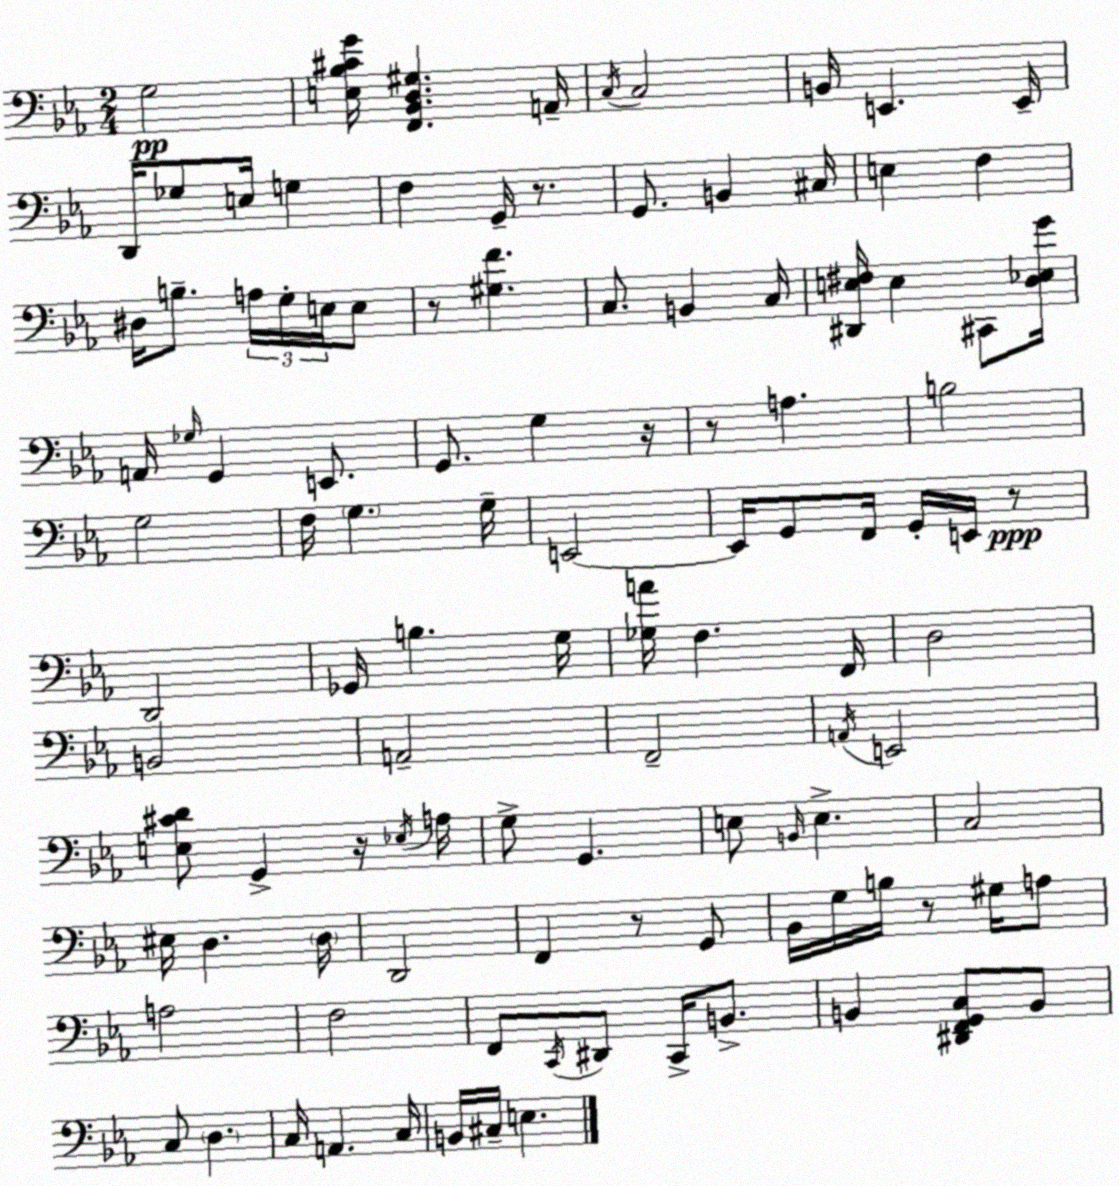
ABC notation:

X:1
T:
M:2/4
L:1/8
K:Eb clef=bass
!pp!G,4 | [=E,B,^CG]/2 [F,,B,,D,^G,]3 !tenuto!=A,,/2 | {/C,/2} C,4 | =B,,/2 =E,,3 !tenuto!=E,,/2 |
D,,/2 _G, =E,/2 =G,2 | F,2 !tenuto!G,,/2 z3/2 | G,,3/2 =B,,2 ^C,/2 | =E,2 F,2 |
^D,/2 !tenuto!=B,3/2 (3=A,/2 .G,/2 =E,/2 =E, | z [^G,F]3 | C,3/2 =B,,2 C,/2 | [^D,,=E,^F,]/2 =E,2 ^C,, [=D,_E,G]/2 |
=A,,/2 {_G,/2} =G,,2 =E,,3/2 | G,,3/2 G,2 z/2 | z =A,3 | =B,4 |
G,4 | F,/2 G,3 !tenuto!G,/2 | =E,,4- | =E,,/2 G,, F,,/2 .G,,/2 =E,,/2 !ppp!z |
D,,4 | _G,,/2 =B,3 =G,/2 | [_G,=A]/2 F,3 F,,/2 | D,4 |
=B,,4 | !tenuto!=A,,4 | !tenuto!F,,4 | {/=A,,/2} =E,,4 |
[=E,^CD] !accent!G,,2 z/2 {/_E,/2} =A,/2 | !accent!G, G,,3 | =E, {=B,,/2} !accent!=E,3 | C,4 |
^E,/2 D,3 D,/2 | D,,4 | F,,2 z G,, | B,,/2 G,/2 =B,/2 z ^G,/2 =A, |
=A,4 | F,4 | F,, {/C,,/2} ^D,, !accent!C,,/2 !accent!=B,,3/2 | =B,,2 [^D,,F,,G,,C,] =B,, |
C, D,3 | C,/2 =A,,3 C,/2 | =B,,/2 !tenuto!^C,/2 =E,3 |]